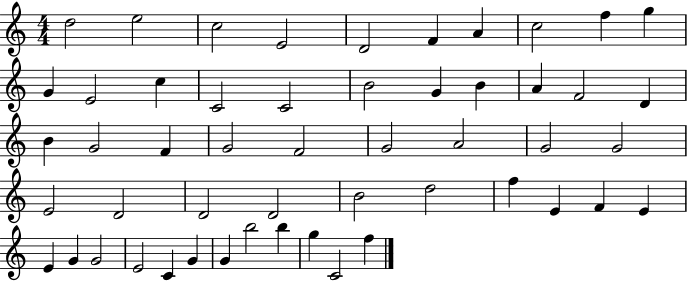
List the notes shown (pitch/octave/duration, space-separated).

D5/h E5/h C5/h E4/h D4/h F4/q A4/q C5/h F5/q G5/q G4/q E4/h C5/q C4/h C4/h B4/h G4/q B4/q A4/q F4/h D4/q B4/q G4/h F4/q G4/h F4/h G4/h A4/h G4/h G4/h E4/h D4/h D4/h D4/h B4/h D5/h F5/q E4/q F4/q E4/q E4/q G4/q G4/h E4/h C4/q G4/q G4/q B5/h B5/q G5/q C4/h F5/q